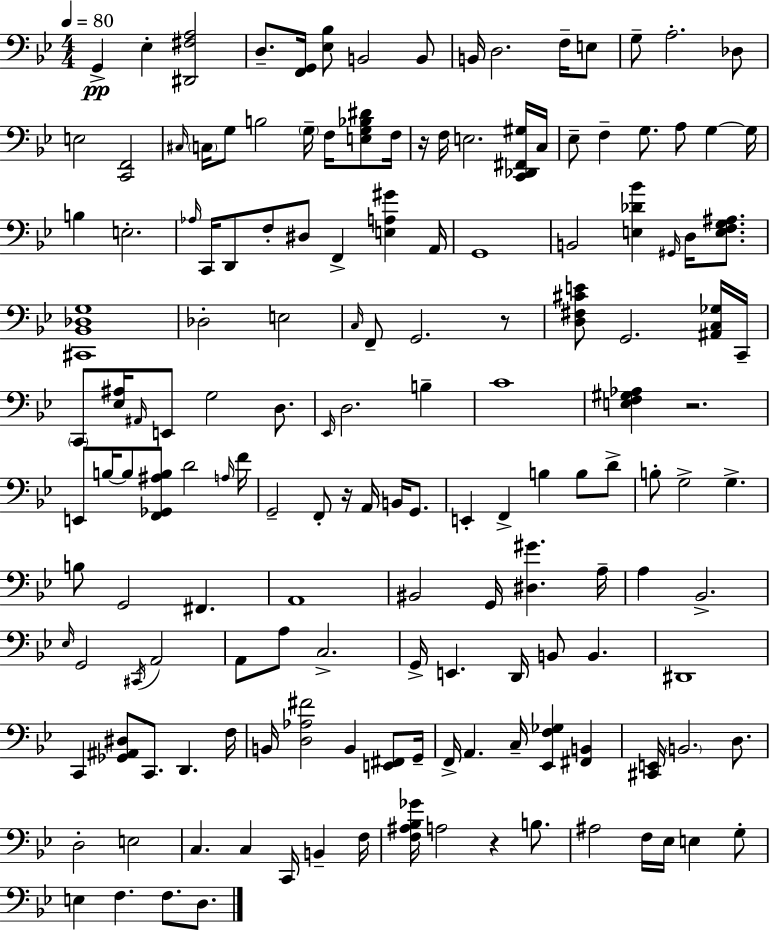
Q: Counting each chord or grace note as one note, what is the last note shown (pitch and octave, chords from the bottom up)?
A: D3